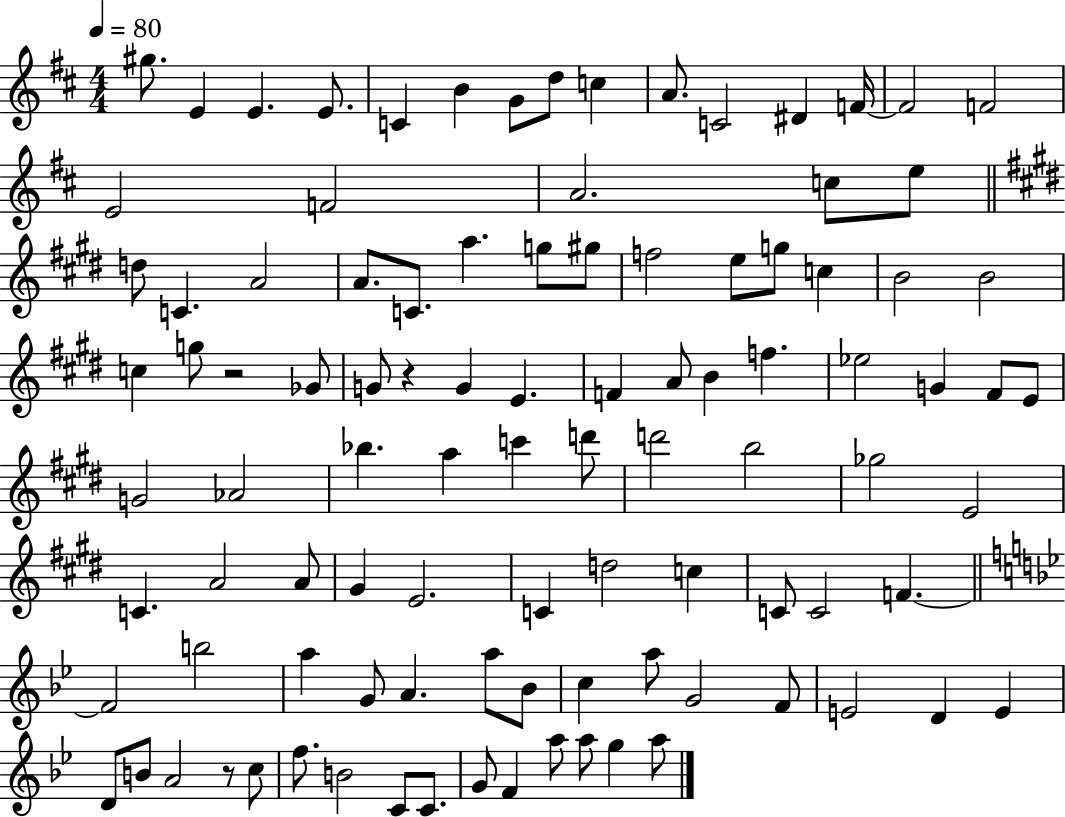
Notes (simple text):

G#5/e. E4/q E4/q. E4/e. C4/q B4/q G4/e D5/e C5/q A4/e. C4/h D#4/q F4/s F4/h F4/h E4/h F4/h A4/h. C5/e E5/e D5/e C4/q. A4/h A4/e. C4/e. A5/q. G5/e G#5/e F5/h E5/e G5/e C5/q B4/h B4/h C5/q G5/e R/h Gb4/e G4/e R/q G4/q E4/q. F4/q A4/e B4/q F5/q. Eb5/h G4/q F#4/e E4/e G4/h Ab4/h Bb5/q. A5/q C6/q D6/e D6/h B5/h Gb5/h E4/h C4/q. A4/h A4/e G#4/q E4/h. C4/q D5/h C5/q C4/e C4/h F4/q. F4/h B5/h A5/q G4/e A4/q. A5/e Bb4/e C5/q A5/e G4/h F4/e E4/h D4/q E4/q D4/e B4/e A4/h R/e C5/e F5/e. B4/h C4/e C4/e. G4/e F4/q A5/e A5/e G5/q A5/e